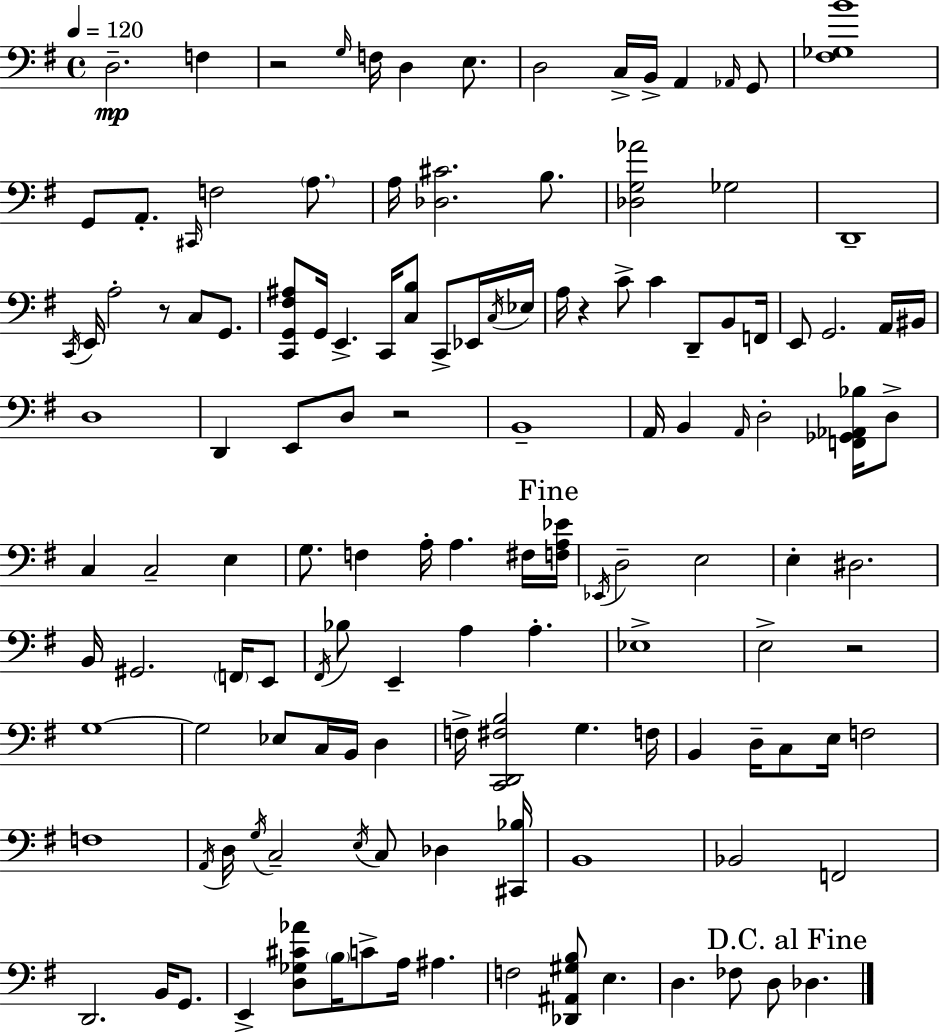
{
  \clef bass
  \time 4/4
  \defaultTimeSignature
  \key g \major
  \tempo 4 = 120
  d2.--\mp f4 | r2 \grace { g16 } f16 d4 e8. | d2 c16-> b,16-> a,4 \grace { aes,16 } g,8 | <fis ges b'>1 | \break g,8 a,8.-. \grace { cis,16 } f2 \parenthesize a8. | a16 <des cis'>2. b8. | <des g aes'>2 ges2 | d,1-- | \break \acciaccatura { c,16 } e,16 a2-. r8 c8 g,8. | <c, g, fis ais>8 g,16 e,4.-> c,16 <c b>8 c,8-> ees,16 \acciaccatura { c16 } ees16 | a16 r4 c'8-> c'4 d,8-- b,8 f,16 | e,8 g,2. a,16 bis,16 | \break d1 | d,4 e,8 d8 r2 | b,1-- | a,16 b,4 \grace { a,16 } d2-. <f, ges, aes, bes>16 d8-> | \break c4 c2-- e4 | g8. f4 a16-. a4. fis16 <f a ees'>16 | \once \override Score.RehearsalMark.break-visibility = #begin-of-line-invisible \once \override Score.RehearsalMark.self-alignment-X = #RIGHT \mark "Fine" \acciaccatura { ees,16 } d2-- e2 | e4-. dis2. | \break b,16 gis,2. \parenthesize f,16 e,8 | \acciaccatura { fis,16 } bes8 e,4-- a4 a4.-. | ees1-> | e2-> r2 | \break g1~ | g2 ees8 c16 b,16 d4 | f16-> <c, d, fis b>2 g4. f16 | b,4 d16-- c8 e16 f2 | \break f1 | \acciaccatura { a,16 } d16 \acciaccatura { g16 } c2-- \acciaccatura { e16 } c8 des4 <cis, bes>16 | b,1 | bes,2 f,2 | \break d,2. b,16 g,8. | e,4-> <d ges cis' aes'>8 \parenthesize b16 c'8-> a16 ais4. | f2 <des, ais, gis b>8 e4. | d4. fes8 d8 des4. | \break \once \override Score.RehearsalMark.break-visibility = #begin-of-line-invisible \once \override Score.RehearsalMark.self-alignment-X = #RIGHT \mark "D.C. al Fine" \bar "|."
}